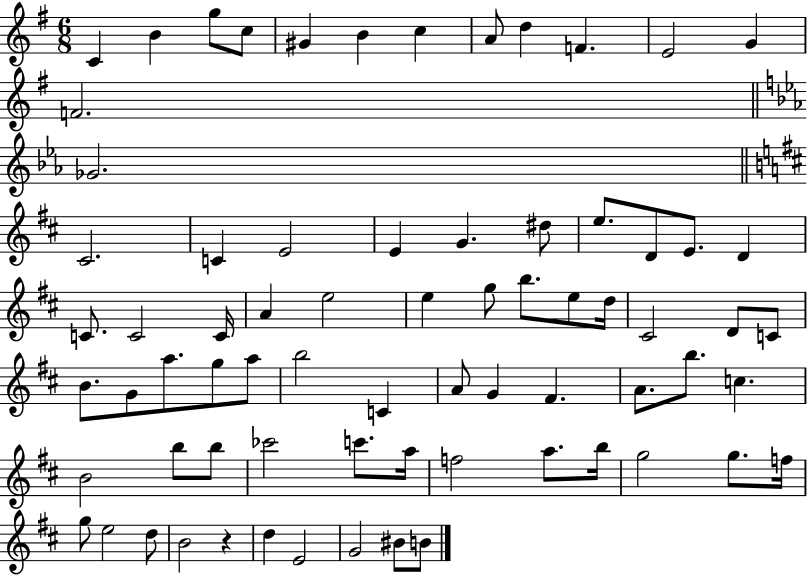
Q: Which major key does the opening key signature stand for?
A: G major